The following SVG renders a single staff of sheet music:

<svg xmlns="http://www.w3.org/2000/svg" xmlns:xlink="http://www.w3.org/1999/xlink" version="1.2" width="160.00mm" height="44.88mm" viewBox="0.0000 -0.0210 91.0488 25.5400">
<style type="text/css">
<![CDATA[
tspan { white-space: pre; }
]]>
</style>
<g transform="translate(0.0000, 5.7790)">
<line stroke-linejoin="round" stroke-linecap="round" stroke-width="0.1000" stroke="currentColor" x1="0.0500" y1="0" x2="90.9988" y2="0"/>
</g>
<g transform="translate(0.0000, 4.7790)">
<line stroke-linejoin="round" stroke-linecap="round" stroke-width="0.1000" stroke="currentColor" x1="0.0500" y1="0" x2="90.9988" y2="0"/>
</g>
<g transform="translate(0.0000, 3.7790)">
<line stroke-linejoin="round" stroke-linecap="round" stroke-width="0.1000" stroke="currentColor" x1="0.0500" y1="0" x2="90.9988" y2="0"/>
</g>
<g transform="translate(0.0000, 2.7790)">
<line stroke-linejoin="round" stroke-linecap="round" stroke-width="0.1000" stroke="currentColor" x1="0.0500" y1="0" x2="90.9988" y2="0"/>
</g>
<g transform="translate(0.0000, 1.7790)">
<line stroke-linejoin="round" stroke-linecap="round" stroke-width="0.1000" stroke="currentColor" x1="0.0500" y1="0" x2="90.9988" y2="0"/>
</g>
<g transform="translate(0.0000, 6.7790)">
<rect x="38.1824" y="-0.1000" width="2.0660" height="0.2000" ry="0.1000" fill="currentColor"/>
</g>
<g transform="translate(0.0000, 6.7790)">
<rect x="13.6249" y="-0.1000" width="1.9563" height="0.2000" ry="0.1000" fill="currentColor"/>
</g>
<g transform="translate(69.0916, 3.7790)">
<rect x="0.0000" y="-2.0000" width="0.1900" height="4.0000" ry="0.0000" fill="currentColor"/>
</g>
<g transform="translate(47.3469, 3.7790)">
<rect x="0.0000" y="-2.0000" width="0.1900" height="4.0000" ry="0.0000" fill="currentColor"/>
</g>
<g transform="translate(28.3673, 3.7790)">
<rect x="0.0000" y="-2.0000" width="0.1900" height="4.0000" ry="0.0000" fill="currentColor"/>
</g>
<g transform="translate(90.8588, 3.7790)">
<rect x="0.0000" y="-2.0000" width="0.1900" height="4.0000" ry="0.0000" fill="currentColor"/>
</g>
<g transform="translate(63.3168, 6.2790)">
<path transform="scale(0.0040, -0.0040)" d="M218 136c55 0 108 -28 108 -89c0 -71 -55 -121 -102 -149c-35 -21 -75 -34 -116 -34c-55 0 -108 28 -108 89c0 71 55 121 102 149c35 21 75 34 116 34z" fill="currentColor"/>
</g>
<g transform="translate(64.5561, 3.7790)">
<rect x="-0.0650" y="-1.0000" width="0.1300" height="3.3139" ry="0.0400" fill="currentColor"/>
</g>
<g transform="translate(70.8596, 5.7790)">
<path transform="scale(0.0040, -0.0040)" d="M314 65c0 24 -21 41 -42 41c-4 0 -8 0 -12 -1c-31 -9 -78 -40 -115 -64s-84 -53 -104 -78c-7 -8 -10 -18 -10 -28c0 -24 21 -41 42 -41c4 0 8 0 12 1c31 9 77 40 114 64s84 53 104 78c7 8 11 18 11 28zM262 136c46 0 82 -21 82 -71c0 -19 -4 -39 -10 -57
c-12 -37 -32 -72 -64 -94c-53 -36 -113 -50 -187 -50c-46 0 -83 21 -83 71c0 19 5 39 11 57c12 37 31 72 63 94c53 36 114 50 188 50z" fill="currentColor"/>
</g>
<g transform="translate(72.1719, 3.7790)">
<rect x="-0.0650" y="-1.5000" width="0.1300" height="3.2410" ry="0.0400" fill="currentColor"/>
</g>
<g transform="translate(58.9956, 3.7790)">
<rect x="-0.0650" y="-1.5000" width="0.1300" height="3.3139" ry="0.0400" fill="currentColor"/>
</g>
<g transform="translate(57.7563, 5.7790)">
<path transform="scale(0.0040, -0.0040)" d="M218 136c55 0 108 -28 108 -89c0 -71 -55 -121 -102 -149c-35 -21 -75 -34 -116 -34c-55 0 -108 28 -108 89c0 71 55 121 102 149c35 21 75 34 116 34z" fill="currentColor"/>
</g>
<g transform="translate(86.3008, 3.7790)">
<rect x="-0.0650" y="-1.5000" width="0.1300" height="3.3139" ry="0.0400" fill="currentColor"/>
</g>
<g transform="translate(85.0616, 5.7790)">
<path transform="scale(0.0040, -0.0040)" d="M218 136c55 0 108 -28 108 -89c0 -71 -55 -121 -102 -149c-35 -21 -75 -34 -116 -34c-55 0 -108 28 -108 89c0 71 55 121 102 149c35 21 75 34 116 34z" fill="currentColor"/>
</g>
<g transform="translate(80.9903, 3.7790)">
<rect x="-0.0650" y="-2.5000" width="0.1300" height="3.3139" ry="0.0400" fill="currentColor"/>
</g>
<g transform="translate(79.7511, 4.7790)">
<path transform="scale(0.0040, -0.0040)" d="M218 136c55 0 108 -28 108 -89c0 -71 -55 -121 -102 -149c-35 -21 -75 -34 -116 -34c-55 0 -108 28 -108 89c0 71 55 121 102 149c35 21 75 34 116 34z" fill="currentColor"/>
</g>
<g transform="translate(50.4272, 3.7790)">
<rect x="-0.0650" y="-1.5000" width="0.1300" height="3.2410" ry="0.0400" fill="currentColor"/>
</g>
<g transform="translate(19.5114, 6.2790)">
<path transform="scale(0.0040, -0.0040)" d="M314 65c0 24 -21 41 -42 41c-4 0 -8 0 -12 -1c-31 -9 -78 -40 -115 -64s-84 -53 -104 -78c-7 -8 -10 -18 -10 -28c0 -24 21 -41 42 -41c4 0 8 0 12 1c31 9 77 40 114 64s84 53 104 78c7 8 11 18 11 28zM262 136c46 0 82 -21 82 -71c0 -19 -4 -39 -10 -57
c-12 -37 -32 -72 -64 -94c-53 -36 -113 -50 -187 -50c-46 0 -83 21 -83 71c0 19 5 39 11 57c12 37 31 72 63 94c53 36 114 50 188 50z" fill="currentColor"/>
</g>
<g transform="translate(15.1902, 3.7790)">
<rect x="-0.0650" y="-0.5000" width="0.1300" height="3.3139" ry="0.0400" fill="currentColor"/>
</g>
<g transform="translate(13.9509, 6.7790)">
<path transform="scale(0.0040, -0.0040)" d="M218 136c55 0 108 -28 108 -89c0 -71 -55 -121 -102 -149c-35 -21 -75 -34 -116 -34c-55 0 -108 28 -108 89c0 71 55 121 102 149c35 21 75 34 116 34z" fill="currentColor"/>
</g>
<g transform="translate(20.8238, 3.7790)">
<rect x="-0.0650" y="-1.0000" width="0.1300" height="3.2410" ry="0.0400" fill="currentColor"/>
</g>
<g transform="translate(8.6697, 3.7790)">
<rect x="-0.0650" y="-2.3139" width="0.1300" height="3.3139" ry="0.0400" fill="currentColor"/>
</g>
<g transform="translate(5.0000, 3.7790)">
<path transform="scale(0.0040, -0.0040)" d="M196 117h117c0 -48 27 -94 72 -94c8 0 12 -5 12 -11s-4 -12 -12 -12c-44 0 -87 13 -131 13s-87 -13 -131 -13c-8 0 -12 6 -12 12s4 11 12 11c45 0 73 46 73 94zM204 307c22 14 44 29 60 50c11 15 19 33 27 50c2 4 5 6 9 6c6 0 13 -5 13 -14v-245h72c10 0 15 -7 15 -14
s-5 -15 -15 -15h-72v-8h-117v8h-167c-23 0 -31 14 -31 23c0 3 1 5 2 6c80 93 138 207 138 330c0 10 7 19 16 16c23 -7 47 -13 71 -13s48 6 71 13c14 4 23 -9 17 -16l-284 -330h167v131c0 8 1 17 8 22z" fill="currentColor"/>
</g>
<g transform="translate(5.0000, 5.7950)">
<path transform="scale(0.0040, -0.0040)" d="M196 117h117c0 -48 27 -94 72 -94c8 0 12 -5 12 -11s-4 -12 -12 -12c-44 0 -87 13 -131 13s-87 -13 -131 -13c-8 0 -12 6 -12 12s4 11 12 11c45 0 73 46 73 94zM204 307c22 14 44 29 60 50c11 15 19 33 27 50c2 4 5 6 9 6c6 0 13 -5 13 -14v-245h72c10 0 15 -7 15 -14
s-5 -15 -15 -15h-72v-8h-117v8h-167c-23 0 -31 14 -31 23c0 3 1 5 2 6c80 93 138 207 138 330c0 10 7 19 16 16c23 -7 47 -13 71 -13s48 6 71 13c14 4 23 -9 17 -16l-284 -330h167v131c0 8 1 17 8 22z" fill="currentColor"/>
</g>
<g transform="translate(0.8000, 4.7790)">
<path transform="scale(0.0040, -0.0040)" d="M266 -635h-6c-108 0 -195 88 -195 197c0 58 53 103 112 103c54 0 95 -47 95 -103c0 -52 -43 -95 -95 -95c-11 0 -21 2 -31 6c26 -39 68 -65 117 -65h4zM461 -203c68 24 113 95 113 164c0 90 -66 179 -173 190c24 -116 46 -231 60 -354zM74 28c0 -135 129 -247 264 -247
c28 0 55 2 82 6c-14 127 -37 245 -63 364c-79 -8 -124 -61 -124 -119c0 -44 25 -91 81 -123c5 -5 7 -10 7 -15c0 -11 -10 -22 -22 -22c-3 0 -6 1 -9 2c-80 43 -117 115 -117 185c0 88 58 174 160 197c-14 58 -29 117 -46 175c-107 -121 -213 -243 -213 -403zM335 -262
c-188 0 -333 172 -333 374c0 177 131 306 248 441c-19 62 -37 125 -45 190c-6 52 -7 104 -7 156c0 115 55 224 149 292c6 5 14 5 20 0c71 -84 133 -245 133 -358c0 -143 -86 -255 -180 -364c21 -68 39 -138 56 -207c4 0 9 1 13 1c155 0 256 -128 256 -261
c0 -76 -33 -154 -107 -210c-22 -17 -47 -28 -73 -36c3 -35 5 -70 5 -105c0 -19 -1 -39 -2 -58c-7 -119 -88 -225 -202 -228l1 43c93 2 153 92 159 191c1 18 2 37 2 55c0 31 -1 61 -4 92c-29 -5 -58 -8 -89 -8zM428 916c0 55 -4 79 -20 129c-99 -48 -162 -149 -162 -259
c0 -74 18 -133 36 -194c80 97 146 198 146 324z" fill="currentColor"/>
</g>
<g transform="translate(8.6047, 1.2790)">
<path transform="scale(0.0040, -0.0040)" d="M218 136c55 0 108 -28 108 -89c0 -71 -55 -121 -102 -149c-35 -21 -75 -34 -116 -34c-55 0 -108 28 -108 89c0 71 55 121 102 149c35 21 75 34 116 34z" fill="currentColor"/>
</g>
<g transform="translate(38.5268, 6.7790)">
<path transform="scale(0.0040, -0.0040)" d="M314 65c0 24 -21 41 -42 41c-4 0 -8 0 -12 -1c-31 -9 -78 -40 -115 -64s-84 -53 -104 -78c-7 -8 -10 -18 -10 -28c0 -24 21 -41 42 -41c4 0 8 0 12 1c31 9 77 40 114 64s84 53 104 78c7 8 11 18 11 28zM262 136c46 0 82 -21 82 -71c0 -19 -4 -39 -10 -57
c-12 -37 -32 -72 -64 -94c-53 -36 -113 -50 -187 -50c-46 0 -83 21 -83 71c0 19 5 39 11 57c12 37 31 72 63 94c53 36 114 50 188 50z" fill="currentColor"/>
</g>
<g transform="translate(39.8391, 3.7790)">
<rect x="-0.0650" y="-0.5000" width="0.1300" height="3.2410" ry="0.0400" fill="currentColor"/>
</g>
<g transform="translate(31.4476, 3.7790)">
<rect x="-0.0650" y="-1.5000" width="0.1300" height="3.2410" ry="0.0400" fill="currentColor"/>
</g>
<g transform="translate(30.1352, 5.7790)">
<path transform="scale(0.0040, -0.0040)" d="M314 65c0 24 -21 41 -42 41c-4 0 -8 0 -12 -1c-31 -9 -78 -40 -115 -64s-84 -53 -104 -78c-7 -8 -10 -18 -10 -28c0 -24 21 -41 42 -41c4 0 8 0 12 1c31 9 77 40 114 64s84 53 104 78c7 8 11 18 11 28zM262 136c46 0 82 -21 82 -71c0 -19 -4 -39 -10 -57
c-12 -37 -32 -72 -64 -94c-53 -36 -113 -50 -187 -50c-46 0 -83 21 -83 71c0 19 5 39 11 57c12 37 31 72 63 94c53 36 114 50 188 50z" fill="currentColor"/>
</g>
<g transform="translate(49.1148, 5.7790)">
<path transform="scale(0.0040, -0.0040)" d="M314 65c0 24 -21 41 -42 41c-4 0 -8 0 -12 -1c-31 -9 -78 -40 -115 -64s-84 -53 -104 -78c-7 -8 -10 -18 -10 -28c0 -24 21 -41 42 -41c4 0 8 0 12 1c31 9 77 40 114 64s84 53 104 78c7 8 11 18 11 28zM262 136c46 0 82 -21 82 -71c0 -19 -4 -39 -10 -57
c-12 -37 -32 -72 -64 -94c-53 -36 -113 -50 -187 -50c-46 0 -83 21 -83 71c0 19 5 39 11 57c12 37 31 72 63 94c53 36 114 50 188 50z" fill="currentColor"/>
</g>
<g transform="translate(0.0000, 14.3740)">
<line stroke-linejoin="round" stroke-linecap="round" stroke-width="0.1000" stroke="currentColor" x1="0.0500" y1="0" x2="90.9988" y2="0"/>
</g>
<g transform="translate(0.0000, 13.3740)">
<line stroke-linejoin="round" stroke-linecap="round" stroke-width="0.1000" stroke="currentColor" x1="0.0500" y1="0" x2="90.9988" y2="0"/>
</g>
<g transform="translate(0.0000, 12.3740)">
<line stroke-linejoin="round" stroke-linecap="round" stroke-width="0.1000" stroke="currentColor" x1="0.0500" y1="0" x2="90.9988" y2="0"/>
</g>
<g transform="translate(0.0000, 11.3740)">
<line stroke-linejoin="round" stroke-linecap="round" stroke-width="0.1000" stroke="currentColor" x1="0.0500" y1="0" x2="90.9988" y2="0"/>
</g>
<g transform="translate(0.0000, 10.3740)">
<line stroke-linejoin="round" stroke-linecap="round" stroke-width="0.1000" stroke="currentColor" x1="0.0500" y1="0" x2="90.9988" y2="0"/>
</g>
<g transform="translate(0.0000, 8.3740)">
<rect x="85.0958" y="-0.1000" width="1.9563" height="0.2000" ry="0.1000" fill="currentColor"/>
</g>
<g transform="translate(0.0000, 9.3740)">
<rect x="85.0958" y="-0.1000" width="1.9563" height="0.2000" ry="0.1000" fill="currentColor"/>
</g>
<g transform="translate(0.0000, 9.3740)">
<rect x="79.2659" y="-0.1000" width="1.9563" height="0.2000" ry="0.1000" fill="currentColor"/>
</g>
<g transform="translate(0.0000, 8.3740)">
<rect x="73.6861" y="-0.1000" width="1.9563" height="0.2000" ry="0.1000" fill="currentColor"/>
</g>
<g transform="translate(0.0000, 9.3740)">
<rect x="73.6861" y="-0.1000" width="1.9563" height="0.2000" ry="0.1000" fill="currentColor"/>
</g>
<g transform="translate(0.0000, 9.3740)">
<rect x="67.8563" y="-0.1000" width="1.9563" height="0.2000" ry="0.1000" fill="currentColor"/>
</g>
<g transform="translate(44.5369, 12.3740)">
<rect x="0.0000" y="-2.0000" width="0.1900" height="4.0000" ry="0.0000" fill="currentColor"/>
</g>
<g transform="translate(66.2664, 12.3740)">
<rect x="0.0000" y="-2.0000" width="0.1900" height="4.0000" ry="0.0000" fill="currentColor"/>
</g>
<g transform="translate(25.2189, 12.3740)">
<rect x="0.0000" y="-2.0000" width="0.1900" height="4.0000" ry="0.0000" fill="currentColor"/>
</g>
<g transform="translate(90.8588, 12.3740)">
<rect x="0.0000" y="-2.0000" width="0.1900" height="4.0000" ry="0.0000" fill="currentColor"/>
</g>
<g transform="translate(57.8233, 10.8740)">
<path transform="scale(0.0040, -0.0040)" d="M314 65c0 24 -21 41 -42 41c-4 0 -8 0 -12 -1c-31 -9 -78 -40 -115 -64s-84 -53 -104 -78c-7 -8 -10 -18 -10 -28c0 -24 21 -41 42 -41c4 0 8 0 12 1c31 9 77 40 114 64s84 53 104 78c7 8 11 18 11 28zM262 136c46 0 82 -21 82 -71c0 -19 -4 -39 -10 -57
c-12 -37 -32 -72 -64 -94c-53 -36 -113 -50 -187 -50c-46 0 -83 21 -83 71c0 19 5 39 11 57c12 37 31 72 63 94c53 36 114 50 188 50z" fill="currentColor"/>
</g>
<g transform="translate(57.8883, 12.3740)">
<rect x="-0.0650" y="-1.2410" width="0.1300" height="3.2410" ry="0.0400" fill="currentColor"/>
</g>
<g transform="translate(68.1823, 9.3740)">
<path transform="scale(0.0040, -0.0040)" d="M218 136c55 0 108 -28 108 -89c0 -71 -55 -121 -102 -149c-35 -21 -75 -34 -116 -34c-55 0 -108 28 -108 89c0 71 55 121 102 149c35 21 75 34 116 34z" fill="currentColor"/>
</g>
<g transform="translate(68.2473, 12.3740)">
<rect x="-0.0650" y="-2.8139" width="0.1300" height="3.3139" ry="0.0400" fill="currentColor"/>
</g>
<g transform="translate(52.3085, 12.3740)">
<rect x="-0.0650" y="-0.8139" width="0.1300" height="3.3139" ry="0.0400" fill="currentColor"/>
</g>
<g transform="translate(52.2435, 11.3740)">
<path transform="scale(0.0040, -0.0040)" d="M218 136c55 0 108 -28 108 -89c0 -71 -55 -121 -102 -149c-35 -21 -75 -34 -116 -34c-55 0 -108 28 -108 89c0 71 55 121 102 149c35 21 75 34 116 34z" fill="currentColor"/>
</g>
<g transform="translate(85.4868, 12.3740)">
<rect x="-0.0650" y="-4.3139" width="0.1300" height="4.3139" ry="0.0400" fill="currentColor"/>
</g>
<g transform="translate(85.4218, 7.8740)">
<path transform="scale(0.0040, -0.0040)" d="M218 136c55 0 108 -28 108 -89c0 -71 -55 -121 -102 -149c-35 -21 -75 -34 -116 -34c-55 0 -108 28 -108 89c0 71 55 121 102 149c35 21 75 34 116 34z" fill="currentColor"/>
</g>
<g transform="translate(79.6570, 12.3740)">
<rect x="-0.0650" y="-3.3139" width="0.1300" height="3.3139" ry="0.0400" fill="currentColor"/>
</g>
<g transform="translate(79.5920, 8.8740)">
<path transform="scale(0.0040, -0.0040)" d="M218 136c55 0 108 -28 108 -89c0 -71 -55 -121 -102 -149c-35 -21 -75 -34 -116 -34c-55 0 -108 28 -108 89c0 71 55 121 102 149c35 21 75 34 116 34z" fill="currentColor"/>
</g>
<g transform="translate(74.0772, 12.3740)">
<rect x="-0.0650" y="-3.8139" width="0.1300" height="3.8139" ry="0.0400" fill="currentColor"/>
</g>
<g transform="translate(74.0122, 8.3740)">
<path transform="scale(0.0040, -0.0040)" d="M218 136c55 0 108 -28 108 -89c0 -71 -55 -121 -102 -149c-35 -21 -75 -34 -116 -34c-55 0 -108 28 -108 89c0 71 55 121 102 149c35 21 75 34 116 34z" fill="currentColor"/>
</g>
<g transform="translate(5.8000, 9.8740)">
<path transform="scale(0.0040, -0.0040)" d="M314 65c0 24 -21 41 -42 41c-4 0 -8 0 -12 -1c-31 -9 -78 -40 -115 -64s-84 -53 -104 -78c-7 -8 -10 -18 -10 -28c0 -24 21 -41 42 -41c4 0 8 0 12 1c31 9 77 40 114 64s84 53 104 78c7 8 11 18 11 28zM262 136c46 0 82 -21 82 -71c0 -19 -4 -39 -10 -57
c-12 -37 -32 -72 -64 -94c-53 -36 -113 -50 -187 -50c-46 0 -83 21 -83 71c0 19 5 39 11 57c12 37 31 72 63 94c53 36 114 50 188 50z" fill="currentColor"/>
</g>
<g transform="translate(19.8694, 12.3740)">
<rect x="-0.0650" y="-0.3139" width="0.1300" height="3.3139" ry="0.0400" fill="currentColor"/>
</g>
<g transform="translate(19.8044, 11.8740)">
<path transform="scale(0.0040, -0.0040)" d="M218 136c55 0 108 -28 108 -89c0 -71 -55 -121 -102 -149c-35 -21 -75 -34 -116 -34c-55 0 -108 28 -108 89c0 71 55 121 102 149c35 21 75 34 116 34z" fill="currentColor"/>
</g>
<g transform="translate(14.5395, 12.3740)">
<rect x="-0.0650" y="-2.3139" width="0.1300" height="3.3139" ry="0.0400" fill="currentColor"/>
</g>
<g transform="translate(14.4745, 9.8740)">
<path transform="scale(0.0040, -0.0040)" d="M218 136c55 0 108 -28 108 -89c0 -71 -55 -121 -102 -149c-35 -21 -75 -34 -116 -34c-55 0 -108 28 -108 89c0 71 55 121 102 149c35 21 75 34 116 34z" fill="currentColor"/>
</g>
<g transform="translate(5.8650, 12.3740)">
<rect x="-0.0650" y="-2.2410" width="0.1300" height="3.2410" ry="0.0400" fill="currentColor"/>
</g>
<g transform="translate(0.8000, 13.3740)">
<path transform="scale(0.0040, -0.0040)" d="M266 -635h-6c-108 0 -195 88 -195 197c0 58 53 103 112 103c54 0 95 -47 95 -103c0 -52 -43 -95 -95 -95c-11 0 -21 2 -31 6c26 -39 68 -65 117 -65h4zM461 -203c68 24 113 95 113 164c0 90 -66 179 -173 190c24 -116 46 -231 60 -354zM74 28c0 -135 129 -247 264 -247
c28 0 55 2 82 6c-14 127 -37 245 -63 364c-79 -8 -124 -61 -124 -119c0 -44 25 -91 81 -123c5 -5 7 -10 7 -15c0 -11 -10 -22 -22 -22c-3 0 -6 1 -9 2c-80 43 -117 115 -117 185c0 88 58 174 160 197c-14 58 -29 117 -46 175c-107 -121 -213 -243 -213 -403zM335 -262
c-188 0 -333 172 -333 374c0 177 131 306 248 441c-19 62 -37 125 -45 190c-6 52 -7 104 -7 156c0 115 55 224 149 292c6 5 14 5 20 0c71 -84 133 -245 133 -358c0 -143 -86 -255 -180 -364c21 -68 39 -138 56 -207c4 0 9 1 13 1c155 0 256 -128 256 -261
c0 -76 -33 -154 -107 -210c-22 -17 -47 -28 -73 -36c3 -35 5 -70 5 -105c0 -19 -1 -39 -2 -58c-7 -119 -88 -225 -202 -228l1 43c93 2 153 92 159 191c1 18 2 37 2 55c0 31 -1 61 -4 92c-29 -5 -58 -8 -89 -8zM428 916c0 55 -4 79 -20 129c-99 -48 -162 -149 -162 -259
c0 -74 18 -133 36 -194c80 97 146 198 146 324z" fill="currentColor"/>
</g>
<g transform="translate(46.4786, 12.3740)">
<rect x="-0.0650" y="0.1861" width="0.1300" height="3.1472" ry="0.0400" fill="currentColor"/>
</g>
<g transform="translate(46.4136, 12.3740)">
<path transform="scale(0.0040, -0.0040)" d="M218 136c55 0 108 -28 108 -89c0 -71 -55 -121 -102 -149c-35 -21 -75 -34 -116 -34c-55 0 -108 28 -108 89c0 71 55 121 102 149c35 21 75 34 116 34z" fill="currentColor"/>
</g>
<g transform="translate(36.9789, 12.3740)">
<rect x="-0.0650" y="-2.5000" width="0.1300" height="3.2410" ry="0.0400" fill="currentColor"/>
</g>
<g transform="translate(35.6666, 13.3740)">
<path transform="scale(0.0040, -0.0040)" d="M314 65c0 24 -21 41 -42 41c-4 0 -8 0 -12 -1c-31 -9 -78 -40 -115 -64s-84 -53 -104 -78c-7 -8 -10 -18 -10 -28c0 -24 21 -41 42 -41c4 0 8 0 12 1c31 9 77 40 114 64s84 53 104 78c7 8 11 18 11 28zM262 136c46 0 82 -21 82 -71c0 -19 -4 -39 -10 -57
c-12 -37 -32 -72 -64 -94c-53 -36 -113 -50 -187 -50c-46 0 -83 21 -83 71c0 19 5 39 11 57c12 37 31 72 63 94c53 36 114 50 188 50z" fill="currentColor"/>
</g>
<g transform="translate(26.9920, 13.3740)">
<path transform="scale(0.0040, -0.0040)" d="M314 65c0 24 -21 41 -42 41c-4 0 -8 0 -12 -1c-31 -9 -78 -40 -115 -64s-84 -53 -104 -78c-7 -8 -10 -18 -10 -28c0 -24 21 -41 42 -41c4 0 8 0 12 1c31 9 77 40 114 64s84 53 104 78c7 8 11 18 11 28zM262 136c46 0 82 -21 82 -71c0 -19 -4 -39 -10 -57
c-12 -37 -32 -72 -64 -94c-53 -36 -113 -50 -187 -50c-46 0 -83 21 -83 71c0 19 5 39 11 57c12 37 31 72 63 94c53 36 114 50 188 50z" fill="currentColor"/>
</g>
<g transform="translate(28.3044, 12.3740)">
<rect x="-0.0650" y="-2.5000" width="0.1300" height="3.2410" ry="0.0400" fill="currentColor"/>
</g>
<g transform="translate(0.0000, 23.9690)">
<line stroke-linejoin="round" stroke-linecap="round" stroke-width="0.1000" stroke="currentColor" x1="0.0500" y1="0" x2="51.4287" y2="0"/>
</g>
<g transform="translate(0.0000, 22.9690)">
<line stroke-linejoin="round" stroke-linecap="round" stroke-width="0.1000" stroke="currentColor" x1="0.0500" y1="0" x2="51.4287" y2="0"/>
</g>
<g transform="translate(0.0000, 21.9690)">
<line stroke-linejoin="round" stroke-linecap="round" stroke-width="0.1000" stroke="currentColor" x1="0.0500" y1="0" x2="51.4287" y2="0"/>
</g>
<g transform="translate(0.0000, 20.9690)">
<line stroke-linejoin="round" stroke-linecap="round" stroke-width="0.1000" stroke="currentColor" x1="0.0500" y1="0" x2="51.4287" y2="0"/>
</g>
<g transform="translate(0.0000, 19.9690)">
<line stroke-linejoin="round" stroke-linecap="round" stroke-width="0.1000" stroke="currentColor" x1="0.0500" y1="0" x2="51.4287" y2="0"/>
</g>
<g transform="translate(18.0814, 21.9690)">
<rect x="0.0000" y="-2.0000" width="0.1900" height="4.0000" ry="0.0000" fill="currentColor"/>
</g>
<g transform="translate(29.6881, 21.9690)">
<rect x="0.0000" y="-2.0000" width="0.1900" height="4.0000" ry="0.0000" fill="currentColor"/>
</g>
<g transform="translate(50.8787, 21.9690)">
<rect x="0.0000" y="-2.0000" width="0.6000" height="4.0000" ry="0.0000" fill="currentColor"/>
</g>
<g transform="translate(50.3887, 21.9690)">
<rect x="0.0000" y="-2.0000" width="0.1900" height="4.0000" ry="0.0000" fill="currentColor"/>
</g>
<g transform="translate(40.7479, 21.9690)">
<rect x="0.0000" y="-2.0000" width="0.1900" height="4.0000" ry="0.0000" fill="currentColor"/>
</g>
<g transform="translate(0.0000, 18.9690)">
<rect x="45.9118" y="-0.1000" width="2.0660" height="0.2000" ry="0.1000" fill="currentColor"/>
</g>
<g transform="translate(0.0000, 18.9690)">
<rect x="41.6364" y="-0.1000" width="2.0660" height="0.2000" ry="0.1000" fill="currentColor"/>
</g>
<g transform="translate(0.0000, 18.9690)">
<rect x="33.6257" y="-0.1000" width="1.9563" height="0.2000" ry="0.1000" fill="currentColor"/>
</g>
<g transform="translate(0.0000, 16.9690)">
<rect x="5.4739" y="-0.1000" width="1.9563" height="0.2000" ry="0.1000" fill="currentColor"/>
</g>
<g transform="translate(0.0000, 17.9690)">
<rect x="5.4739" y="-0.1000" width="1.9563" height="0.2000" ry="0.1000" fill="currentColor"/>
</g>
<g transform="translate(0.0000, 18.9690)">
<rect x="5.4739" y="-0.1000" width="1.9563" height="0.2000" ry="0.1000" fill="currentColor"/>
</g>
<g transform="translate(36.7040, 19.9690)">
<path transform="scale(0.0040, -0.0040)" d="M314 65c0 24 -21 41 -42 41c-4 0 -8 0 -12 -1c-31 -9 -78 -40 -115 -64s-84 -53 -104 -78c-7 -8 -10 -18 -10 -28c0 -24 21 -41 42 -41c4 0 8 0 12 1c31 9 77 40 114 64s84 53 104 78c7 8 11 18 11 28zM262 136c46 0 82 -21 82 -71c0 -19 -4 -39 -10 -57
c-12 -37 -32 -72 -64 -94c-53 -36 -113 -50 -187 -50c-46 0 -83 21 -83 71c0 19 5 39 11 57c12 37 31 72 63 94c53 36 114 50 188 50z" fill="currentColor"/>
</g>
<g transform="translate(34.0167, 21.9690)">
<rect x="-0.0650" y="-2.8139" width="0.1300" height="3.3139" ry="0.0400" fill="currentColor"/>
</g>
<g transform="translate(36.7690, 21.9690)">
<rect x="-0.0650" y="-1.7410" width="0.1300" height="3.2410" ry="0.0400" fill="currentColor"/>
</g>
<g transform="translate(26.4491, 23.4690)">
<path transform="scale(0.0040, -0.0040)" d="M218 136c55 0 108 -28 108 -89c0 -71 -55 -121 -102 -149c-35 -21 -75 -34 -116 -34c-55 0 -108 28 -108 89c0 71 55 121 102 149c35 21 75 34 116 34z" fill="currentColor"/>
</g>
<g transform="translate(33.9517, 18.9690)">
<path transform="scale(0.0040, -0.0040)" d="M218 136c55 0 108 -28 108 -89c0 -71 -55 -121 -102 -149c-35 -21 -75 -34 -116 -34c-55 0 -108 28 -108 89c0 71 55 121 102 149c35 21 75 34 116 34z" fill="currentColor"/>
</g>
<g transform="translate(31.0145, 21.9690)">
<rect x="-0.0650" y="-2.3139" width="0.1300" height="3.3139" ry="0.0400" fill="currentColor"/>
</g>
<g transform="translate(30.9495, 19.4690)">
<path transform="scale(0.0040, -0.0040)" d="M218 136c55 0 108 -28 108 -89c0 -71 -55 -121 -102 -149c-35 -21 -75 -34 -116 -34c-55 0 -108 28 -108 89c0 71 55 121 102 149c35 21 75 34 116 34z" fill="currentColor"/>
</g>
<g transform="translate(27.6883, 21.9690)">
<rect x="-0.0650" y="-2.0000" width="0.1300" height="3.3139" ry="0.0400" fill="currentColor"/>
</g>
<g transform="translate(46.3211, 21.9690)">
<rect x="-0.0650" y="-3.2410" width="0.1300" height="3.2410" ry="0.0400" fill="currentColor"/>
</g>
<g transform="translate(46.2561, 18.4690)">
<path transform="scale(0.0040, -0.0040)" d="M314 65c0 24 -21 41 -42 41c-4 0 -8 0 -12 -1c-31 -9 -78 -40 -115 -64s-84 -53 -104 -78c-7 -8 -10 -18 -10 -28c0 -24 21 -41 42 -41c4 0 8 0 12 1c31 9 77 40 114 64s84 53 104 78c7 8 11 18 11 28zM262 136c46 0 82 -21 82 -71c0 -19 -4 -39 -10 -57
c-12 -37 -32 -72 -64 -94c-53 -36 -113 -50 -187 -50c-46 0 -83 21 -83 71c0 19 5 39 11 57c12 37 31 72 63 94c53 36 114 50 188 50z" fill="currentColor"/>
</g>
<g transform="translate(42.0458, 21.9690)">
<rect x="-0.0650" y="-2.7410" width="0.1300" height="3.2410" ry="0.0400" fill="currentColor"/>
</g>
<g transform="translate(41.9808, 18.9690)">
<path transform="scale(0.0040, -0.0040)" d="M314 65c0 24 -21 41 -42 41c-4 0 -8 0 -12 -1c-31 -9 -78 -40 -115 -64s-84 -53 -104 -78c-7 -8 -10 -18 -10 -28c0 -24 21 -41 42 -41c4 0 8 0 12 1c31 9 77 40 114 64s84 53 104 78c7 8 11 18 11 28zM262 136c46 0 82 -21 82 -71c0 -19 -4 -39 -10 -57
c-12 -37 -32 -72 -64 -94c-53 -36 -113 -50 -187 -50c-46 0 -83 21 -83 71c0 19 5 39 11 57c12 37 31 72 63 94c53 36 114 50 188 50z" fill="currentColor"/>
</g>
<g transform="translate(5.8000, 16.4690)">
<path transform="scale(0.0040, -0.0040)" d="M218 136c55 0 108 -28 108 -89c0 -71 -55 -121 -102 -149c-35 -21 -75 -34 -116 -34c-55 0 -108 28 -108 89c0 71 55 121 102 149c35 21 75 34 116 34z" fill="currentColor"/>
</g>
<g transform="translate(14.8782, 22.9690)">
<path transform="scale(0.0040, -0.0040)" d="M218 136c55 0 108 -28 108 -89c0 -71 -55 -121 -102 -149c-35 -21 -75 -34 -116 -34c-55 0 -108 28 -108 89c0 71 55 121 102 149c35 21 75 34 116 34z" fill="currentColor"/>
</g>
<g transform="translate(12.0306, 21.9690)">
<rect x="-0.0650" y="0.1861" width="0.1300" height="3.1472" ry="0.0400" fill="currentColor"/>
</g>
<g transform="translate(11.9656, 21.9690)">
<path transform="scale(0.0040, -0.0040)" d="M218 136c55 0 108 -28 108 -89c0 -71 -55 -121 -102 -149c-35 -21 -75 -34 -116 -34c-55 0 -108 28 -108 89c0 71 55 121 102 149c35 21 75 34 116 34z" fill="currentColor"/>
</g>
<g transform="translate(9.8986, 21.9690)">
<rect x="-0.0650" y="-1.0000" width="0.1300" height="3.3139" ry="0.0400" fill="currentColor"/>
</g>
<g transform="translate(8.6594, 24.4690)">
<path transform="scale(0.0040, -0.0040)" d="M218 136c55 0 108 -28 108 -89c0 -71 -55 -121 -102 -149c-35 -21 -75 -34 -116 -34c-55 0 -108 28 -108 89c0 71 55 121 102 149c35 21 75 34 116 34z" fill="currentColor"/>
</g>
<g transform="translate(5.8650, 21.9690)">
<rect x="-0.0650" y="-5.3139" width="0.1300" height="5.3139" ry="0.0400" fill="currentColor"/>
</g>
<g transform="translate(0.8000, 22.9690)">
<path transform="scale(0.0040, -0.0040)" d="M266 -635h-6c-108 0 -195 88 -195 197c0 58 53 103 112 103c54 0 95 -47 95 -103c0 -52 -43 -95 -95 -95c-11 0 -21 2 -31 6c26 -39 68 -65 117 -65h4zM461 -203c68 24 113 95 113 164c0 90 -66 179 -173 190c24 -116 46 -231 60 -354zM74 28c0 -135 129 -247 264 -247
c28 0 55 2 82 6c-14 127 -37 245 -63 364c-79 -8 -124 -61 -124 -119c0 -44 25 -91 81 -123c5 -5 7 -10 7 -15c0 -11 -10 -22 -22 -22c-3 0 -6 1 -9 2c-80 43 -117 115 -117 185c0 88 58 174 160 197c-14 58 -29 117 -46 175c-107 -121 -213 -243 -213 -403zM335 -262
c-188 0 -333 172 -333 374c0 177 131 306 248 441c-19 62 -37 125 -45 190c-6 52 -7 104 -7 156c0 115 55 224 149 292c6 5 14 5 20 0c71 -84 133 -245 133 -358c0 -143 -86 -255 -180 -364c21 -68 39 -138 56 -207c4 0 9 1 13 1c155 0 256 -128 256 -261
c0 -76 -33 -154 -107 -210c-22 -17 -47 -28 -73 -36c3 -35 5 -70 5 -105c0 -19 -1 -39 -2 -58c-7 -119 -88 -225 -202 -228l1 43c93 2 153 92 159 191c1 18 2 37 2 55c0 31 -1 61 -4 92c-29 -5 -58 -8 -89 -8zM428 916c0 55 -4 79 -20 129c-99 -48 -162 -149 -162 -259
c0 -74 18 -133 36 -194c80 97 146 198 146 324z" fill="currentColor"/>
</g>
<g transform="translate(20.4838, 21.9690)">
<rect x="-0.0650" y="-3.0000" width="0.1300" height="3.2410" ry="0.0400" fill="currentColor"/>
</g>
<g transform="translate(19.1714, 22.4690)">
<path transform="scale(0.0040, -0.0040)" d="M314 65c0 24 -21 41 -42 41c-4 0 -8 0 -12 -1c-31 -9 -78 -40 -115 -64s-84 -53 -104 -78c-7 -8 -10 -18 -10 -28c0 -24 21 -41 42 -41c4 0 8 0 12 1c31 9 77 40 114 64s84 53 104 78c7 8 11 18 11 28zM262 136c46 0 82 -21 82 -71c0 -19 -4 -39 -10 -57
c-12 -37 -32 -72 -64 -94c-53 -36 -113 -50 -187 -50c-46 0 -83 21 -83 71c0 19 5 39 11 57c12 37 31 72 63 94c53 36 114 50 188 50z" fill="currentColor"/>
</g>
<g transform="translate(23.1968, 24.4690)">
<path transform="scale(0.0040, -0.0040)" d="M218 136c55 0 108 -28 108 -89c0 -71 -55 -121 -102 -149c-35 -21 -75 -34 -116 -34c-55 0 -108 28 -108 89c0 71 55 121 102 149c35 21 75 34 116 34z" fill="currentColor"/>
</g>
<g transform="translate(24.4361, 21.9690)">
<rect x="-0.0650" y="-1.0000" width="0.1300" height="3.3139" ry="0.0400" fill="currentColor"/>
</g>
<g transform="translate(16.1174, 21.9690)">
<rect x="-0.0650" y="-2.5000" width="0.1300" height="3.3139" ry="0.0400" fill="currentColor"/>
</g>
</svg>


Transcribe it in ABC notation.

X:1
T:
M:4/4
L:1/8
K:C
g2 C2 D4 | E4 C4 | E4 E2 D2 | E4 G2 E2 |
g4 g2 c2 | G4 G4 | B2 d2 e4 | a2 c'2 b2 d'2 |
f'2 D2 B2 G2 | A4 D2 F2 | g2 a2 f4 | a4 b4 |]